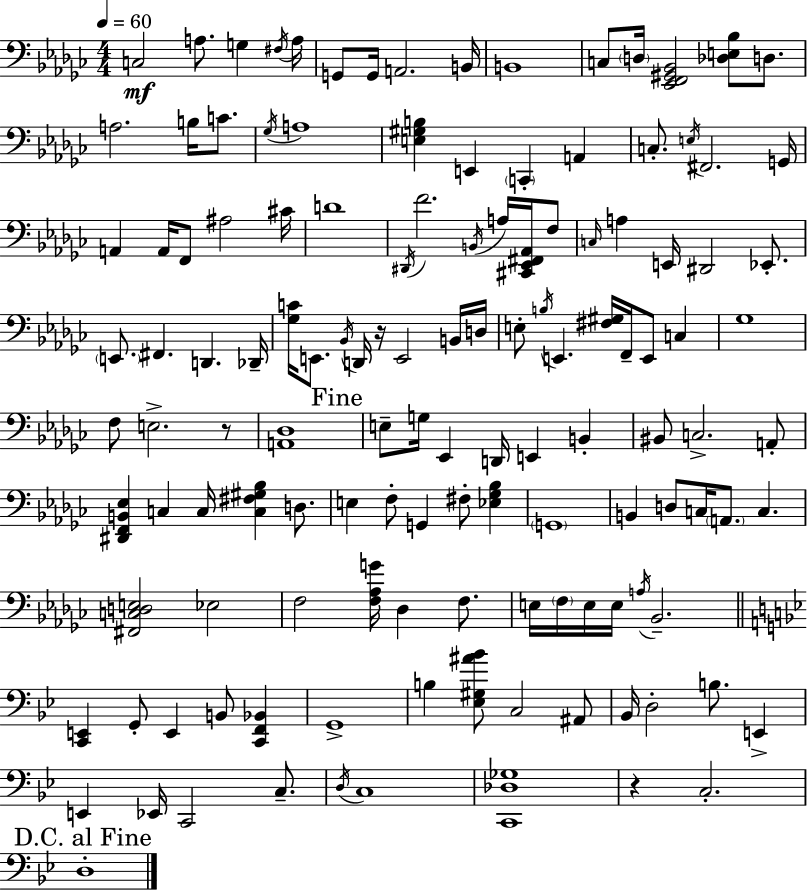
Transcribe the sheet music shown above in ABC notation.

X:1
T:
M:4/4
L:1/8
Q:1/4=60
K:Ebm clef=bass
!mf!=C,4 =A,3/2 =G,2 {/^F,/2} =A,/2 | =G,, =G,,/2 =A,,6 =B,,/2 | =B,,8 | =C, =D,/2 [E,,F,,^G,,B,,]4 [_D,=E,B,] =D,3/2 |
=A,6 =B,/2 =C3/2 | {/G,/2} =A,8 | [=E,^G,=B,]2 =E,,2 .=C,,2 =A,,2 | .=C,3/2 {/=E,/2} ^F,,6 =G,,/2 |
=A,,2 =A,,/2 F,, ^A,4 ^C/2 | =D8 | {/^D,,/2} F6 {/=B,,/2} =A,/2 [^C,,E,,^F,,_A,,]/2 =F, | {=C,/2} =A,2 =E,,/2 ^D,,4 ._E,,3/2 |
=E,,3/2 ^F,,3 =D,,3 !tenuto!_D,,/2 | [G,=C]/2 =E,,3/2 {/B,,/2} =D,,/2 z/2 =E,,4 =B,,/2 =D,/2 | .=E, {/=B,/2} =E,,3 [^F,^G,]/2 !tenuto!=F,,/2 =E,, =C,2 | G,8 |
F, !accent!=E,6 z | [=A,,D,]8 "^Fine"| !tenuto!=E, =G,/2 _E,,2 =D,,/2 =E,,2 .=B,,2 | ^B,, !accent!=C,6 .=A,, |
[^D,,F,,=B,,E,]2 =C,2 =C,/2 [=C,^F,^G,_B,]2 =D,3/2 | =E,2 .F, =G,,2 .^F, [_E,_G,B,]2 | =G,,8 | =B,,2 =D, =C,/2 =A,,3/2 =C,3 |
[^F,,=C,=D,=E,]4 _E,4 | F,4 [F,A,=G]/2 D,2 F,3/2 | =E,/2 F,/2 =E,/2 =E,/2 {/=A,/2} !tenuto!B,,6 ||
K:Bb clef=bass
[C,,=E,,]2 .G,, =E,,2 =B,, [C,,F,,_B,,]2 | !accent!G,,8 | =B,2 [E,^G,^A_B] C,4 ^A,, | B,,/2 .D,4 =B,3/2 !accent!=E,,2 |
=E,,2 _E,,/2 C,,4 !tenuto!C,3/2 | {/D,/2} C,8 | [C,,_D,_G,]8 | z2 .C,6 |
.D,8 "^D.C. al Fine"|]